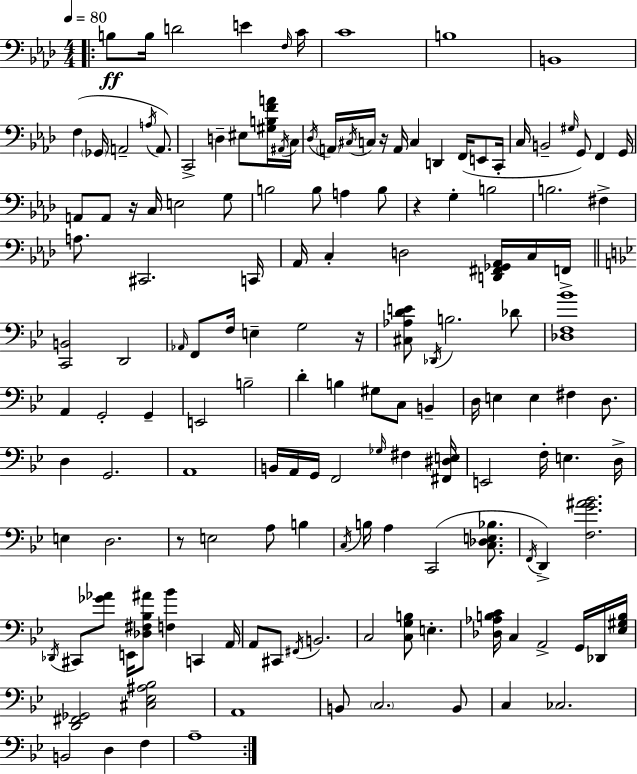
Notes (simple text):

B3/e B3/s D4/h E4/q {F3/s} C4/s C4/w B3/w B2/w F3/q Gb2/s A2/h {A3/s} A2/e. C2/h D3/q E#3/e [G#3,B3,F4,A4]/s {A#2/s} C3/s {Db3/s} A2/s {C#3/s} C3/s R/s A2/s C3/q D2/q F2/s E2/e C2/s C3/s B2/h {G#3/s} G2/e F2/q G2/s A2/e A2/e R/s C3/s E3/h G3/e B3/h B3/e A3/q B3/e R/q G3/q B3/h B3/h. F#3/q A3/e. C#2/h. C2/s Ab2/s C3/q D3/h [D2,F#2,Gb2,Ab2]/s C3/s F2/s [C2,B2]/h D2/h {Ab2/s} F2/e F3/s E3/q G3/h R/s [C#3,Ab3,D4,E4]/e {Db2/s} B3/h. Db4/e [Db3,F3,Bb4]/w A2/q G2/h G2/q E2/h B3/h D4/q B3/q G#3/e C3/e B2/q D3/s E3/q E3/q F#3/q D3/e. D3/q G2/h. A2/w B2/s A2/s G2/s F2/h {Gb3/s} F#3/q [F#2,D#3,E3]/s E2/h F3/s E3/q. D3/s E3/q D3/h. R/e E3/h A3/e B3/q {C3/s} B3/s A3/q C2/h [C3,Db3,E3,Bb3]/e. {F2/s} D2/q [F3,G4,A#4,Bb4]/h. {Db2/s} C#2/e [Gb4,Ab4]/e E2/s [Db3,F#3,Bb3,A#4]/e [F3,Bb4]/q C2/q A2/s A2/e C#2/e {F#2/s} B2/h. C3/h [C3,G3,B3]/e E3/q. [Db3,Ab3,B3,C4]/s C3/q A2/h G2/s Db2/s [Eb3,G#3,B3]/s [D2,F#2,Gb2]/h [C#3,Eb3,A#3,Bb3]/h A2/w B2/e C3/h. B2/e C3/q Cb3/h. B2/h D3/q F3/q A3/w